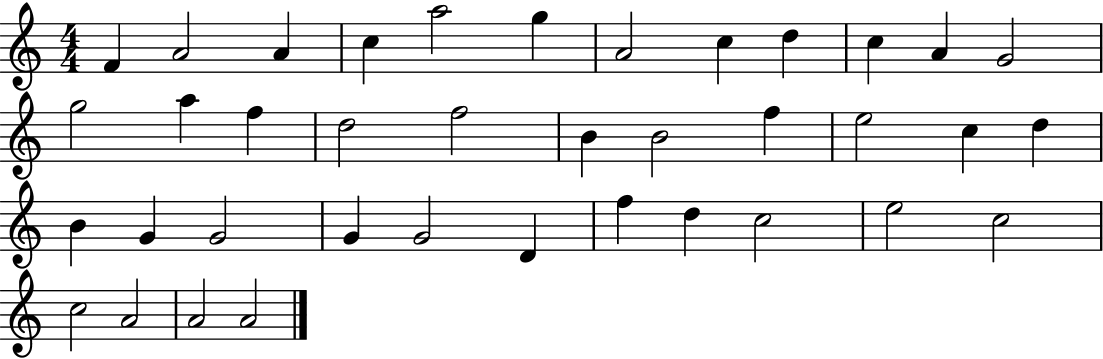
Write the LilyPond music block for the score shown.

{
  \clef treble
  \numericTimeSignature
  \time 4/4
  \key c \major
  f'4 a'2 a'4 | c''4 a''2 g''4 | a'2 c''4 d''4 | c''4 a'4 g'2 | \break g''2 a''4 f''4 | d''2 f''2 | b'4 b'2 f''4 | e''2 c''4 d''4 | \break b'4 g'4 g'2 | g'4 g'2 d'4 | f''4 d''4 c''2 | e''2 c''2 | \break c''2 a'2 | a'2 a'2 | \bar "|."
}